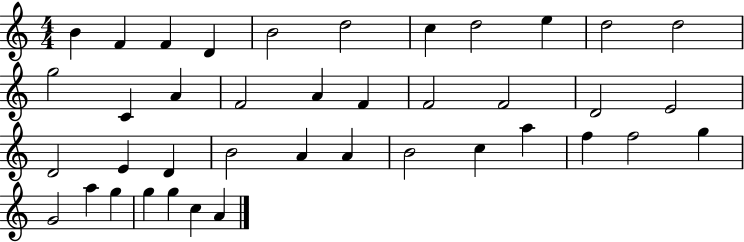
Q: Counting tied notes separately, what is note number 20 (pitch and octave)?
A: D4